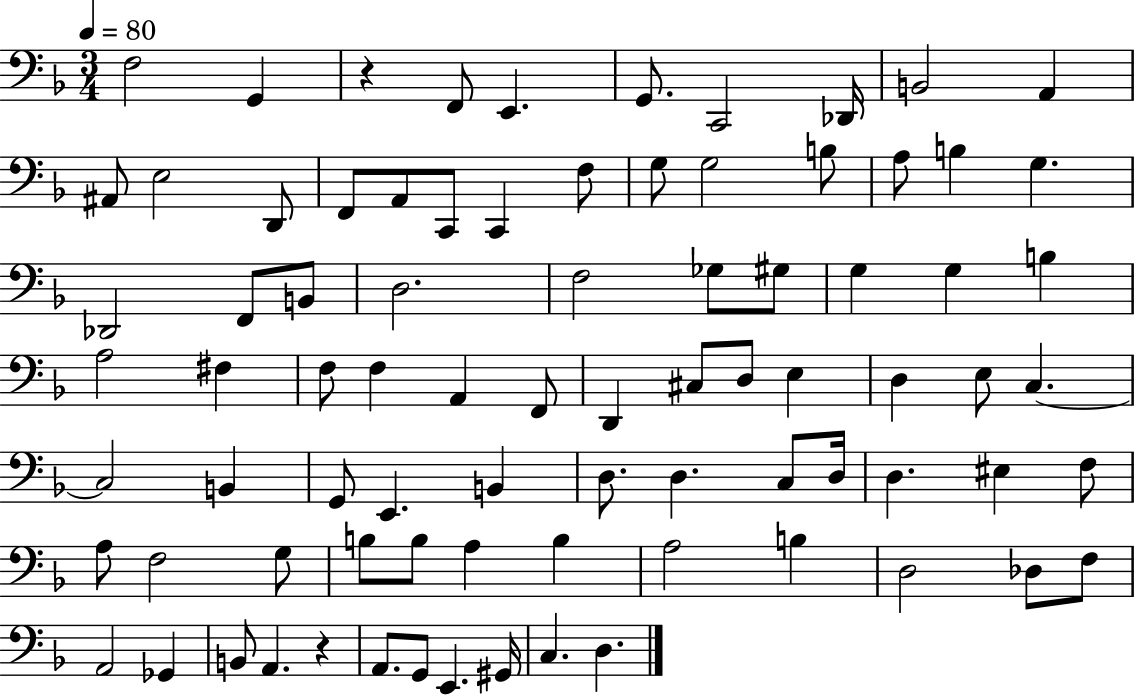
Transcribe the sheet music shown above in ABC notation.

X:1
T:
M:3/4
L:1/8
Q:1/4=80
K:F clef=bass
F,4 G,,2 | z2 F,, E,,3 | G,,3/2 C,,4 _D,,/2 | =B,,4 A,,2 |
^A,, E,4 D,, | F,, A,, C,, C,,2 F, | G, G,4 =B, | A, =B,2 G,3 |
_D,,4 F,, =B,, | D,6 | F,4 _G, ^G, | G,2 G,2 =B,2 |
A,4 ^F,2 | F, F,2 A,,2 F,, | D,,2 ^C, D, E,2 | D,2 E, C,3- |
C,4 =B,,2 | G,, E,,3 =B,,2 | D,3/2 D,3 C, D,/2 | D,3 ^E,2 F, |
A, F,4 G, | =B, =B, A,2 =B,2 | A,4 =B,2 | D,4 _D, F, |
A,,4 _G,,2 | =B,, A,,3 z2 | A,,3/2 G,, E,,3 ^G,,/2 | C,3 D,3 |]